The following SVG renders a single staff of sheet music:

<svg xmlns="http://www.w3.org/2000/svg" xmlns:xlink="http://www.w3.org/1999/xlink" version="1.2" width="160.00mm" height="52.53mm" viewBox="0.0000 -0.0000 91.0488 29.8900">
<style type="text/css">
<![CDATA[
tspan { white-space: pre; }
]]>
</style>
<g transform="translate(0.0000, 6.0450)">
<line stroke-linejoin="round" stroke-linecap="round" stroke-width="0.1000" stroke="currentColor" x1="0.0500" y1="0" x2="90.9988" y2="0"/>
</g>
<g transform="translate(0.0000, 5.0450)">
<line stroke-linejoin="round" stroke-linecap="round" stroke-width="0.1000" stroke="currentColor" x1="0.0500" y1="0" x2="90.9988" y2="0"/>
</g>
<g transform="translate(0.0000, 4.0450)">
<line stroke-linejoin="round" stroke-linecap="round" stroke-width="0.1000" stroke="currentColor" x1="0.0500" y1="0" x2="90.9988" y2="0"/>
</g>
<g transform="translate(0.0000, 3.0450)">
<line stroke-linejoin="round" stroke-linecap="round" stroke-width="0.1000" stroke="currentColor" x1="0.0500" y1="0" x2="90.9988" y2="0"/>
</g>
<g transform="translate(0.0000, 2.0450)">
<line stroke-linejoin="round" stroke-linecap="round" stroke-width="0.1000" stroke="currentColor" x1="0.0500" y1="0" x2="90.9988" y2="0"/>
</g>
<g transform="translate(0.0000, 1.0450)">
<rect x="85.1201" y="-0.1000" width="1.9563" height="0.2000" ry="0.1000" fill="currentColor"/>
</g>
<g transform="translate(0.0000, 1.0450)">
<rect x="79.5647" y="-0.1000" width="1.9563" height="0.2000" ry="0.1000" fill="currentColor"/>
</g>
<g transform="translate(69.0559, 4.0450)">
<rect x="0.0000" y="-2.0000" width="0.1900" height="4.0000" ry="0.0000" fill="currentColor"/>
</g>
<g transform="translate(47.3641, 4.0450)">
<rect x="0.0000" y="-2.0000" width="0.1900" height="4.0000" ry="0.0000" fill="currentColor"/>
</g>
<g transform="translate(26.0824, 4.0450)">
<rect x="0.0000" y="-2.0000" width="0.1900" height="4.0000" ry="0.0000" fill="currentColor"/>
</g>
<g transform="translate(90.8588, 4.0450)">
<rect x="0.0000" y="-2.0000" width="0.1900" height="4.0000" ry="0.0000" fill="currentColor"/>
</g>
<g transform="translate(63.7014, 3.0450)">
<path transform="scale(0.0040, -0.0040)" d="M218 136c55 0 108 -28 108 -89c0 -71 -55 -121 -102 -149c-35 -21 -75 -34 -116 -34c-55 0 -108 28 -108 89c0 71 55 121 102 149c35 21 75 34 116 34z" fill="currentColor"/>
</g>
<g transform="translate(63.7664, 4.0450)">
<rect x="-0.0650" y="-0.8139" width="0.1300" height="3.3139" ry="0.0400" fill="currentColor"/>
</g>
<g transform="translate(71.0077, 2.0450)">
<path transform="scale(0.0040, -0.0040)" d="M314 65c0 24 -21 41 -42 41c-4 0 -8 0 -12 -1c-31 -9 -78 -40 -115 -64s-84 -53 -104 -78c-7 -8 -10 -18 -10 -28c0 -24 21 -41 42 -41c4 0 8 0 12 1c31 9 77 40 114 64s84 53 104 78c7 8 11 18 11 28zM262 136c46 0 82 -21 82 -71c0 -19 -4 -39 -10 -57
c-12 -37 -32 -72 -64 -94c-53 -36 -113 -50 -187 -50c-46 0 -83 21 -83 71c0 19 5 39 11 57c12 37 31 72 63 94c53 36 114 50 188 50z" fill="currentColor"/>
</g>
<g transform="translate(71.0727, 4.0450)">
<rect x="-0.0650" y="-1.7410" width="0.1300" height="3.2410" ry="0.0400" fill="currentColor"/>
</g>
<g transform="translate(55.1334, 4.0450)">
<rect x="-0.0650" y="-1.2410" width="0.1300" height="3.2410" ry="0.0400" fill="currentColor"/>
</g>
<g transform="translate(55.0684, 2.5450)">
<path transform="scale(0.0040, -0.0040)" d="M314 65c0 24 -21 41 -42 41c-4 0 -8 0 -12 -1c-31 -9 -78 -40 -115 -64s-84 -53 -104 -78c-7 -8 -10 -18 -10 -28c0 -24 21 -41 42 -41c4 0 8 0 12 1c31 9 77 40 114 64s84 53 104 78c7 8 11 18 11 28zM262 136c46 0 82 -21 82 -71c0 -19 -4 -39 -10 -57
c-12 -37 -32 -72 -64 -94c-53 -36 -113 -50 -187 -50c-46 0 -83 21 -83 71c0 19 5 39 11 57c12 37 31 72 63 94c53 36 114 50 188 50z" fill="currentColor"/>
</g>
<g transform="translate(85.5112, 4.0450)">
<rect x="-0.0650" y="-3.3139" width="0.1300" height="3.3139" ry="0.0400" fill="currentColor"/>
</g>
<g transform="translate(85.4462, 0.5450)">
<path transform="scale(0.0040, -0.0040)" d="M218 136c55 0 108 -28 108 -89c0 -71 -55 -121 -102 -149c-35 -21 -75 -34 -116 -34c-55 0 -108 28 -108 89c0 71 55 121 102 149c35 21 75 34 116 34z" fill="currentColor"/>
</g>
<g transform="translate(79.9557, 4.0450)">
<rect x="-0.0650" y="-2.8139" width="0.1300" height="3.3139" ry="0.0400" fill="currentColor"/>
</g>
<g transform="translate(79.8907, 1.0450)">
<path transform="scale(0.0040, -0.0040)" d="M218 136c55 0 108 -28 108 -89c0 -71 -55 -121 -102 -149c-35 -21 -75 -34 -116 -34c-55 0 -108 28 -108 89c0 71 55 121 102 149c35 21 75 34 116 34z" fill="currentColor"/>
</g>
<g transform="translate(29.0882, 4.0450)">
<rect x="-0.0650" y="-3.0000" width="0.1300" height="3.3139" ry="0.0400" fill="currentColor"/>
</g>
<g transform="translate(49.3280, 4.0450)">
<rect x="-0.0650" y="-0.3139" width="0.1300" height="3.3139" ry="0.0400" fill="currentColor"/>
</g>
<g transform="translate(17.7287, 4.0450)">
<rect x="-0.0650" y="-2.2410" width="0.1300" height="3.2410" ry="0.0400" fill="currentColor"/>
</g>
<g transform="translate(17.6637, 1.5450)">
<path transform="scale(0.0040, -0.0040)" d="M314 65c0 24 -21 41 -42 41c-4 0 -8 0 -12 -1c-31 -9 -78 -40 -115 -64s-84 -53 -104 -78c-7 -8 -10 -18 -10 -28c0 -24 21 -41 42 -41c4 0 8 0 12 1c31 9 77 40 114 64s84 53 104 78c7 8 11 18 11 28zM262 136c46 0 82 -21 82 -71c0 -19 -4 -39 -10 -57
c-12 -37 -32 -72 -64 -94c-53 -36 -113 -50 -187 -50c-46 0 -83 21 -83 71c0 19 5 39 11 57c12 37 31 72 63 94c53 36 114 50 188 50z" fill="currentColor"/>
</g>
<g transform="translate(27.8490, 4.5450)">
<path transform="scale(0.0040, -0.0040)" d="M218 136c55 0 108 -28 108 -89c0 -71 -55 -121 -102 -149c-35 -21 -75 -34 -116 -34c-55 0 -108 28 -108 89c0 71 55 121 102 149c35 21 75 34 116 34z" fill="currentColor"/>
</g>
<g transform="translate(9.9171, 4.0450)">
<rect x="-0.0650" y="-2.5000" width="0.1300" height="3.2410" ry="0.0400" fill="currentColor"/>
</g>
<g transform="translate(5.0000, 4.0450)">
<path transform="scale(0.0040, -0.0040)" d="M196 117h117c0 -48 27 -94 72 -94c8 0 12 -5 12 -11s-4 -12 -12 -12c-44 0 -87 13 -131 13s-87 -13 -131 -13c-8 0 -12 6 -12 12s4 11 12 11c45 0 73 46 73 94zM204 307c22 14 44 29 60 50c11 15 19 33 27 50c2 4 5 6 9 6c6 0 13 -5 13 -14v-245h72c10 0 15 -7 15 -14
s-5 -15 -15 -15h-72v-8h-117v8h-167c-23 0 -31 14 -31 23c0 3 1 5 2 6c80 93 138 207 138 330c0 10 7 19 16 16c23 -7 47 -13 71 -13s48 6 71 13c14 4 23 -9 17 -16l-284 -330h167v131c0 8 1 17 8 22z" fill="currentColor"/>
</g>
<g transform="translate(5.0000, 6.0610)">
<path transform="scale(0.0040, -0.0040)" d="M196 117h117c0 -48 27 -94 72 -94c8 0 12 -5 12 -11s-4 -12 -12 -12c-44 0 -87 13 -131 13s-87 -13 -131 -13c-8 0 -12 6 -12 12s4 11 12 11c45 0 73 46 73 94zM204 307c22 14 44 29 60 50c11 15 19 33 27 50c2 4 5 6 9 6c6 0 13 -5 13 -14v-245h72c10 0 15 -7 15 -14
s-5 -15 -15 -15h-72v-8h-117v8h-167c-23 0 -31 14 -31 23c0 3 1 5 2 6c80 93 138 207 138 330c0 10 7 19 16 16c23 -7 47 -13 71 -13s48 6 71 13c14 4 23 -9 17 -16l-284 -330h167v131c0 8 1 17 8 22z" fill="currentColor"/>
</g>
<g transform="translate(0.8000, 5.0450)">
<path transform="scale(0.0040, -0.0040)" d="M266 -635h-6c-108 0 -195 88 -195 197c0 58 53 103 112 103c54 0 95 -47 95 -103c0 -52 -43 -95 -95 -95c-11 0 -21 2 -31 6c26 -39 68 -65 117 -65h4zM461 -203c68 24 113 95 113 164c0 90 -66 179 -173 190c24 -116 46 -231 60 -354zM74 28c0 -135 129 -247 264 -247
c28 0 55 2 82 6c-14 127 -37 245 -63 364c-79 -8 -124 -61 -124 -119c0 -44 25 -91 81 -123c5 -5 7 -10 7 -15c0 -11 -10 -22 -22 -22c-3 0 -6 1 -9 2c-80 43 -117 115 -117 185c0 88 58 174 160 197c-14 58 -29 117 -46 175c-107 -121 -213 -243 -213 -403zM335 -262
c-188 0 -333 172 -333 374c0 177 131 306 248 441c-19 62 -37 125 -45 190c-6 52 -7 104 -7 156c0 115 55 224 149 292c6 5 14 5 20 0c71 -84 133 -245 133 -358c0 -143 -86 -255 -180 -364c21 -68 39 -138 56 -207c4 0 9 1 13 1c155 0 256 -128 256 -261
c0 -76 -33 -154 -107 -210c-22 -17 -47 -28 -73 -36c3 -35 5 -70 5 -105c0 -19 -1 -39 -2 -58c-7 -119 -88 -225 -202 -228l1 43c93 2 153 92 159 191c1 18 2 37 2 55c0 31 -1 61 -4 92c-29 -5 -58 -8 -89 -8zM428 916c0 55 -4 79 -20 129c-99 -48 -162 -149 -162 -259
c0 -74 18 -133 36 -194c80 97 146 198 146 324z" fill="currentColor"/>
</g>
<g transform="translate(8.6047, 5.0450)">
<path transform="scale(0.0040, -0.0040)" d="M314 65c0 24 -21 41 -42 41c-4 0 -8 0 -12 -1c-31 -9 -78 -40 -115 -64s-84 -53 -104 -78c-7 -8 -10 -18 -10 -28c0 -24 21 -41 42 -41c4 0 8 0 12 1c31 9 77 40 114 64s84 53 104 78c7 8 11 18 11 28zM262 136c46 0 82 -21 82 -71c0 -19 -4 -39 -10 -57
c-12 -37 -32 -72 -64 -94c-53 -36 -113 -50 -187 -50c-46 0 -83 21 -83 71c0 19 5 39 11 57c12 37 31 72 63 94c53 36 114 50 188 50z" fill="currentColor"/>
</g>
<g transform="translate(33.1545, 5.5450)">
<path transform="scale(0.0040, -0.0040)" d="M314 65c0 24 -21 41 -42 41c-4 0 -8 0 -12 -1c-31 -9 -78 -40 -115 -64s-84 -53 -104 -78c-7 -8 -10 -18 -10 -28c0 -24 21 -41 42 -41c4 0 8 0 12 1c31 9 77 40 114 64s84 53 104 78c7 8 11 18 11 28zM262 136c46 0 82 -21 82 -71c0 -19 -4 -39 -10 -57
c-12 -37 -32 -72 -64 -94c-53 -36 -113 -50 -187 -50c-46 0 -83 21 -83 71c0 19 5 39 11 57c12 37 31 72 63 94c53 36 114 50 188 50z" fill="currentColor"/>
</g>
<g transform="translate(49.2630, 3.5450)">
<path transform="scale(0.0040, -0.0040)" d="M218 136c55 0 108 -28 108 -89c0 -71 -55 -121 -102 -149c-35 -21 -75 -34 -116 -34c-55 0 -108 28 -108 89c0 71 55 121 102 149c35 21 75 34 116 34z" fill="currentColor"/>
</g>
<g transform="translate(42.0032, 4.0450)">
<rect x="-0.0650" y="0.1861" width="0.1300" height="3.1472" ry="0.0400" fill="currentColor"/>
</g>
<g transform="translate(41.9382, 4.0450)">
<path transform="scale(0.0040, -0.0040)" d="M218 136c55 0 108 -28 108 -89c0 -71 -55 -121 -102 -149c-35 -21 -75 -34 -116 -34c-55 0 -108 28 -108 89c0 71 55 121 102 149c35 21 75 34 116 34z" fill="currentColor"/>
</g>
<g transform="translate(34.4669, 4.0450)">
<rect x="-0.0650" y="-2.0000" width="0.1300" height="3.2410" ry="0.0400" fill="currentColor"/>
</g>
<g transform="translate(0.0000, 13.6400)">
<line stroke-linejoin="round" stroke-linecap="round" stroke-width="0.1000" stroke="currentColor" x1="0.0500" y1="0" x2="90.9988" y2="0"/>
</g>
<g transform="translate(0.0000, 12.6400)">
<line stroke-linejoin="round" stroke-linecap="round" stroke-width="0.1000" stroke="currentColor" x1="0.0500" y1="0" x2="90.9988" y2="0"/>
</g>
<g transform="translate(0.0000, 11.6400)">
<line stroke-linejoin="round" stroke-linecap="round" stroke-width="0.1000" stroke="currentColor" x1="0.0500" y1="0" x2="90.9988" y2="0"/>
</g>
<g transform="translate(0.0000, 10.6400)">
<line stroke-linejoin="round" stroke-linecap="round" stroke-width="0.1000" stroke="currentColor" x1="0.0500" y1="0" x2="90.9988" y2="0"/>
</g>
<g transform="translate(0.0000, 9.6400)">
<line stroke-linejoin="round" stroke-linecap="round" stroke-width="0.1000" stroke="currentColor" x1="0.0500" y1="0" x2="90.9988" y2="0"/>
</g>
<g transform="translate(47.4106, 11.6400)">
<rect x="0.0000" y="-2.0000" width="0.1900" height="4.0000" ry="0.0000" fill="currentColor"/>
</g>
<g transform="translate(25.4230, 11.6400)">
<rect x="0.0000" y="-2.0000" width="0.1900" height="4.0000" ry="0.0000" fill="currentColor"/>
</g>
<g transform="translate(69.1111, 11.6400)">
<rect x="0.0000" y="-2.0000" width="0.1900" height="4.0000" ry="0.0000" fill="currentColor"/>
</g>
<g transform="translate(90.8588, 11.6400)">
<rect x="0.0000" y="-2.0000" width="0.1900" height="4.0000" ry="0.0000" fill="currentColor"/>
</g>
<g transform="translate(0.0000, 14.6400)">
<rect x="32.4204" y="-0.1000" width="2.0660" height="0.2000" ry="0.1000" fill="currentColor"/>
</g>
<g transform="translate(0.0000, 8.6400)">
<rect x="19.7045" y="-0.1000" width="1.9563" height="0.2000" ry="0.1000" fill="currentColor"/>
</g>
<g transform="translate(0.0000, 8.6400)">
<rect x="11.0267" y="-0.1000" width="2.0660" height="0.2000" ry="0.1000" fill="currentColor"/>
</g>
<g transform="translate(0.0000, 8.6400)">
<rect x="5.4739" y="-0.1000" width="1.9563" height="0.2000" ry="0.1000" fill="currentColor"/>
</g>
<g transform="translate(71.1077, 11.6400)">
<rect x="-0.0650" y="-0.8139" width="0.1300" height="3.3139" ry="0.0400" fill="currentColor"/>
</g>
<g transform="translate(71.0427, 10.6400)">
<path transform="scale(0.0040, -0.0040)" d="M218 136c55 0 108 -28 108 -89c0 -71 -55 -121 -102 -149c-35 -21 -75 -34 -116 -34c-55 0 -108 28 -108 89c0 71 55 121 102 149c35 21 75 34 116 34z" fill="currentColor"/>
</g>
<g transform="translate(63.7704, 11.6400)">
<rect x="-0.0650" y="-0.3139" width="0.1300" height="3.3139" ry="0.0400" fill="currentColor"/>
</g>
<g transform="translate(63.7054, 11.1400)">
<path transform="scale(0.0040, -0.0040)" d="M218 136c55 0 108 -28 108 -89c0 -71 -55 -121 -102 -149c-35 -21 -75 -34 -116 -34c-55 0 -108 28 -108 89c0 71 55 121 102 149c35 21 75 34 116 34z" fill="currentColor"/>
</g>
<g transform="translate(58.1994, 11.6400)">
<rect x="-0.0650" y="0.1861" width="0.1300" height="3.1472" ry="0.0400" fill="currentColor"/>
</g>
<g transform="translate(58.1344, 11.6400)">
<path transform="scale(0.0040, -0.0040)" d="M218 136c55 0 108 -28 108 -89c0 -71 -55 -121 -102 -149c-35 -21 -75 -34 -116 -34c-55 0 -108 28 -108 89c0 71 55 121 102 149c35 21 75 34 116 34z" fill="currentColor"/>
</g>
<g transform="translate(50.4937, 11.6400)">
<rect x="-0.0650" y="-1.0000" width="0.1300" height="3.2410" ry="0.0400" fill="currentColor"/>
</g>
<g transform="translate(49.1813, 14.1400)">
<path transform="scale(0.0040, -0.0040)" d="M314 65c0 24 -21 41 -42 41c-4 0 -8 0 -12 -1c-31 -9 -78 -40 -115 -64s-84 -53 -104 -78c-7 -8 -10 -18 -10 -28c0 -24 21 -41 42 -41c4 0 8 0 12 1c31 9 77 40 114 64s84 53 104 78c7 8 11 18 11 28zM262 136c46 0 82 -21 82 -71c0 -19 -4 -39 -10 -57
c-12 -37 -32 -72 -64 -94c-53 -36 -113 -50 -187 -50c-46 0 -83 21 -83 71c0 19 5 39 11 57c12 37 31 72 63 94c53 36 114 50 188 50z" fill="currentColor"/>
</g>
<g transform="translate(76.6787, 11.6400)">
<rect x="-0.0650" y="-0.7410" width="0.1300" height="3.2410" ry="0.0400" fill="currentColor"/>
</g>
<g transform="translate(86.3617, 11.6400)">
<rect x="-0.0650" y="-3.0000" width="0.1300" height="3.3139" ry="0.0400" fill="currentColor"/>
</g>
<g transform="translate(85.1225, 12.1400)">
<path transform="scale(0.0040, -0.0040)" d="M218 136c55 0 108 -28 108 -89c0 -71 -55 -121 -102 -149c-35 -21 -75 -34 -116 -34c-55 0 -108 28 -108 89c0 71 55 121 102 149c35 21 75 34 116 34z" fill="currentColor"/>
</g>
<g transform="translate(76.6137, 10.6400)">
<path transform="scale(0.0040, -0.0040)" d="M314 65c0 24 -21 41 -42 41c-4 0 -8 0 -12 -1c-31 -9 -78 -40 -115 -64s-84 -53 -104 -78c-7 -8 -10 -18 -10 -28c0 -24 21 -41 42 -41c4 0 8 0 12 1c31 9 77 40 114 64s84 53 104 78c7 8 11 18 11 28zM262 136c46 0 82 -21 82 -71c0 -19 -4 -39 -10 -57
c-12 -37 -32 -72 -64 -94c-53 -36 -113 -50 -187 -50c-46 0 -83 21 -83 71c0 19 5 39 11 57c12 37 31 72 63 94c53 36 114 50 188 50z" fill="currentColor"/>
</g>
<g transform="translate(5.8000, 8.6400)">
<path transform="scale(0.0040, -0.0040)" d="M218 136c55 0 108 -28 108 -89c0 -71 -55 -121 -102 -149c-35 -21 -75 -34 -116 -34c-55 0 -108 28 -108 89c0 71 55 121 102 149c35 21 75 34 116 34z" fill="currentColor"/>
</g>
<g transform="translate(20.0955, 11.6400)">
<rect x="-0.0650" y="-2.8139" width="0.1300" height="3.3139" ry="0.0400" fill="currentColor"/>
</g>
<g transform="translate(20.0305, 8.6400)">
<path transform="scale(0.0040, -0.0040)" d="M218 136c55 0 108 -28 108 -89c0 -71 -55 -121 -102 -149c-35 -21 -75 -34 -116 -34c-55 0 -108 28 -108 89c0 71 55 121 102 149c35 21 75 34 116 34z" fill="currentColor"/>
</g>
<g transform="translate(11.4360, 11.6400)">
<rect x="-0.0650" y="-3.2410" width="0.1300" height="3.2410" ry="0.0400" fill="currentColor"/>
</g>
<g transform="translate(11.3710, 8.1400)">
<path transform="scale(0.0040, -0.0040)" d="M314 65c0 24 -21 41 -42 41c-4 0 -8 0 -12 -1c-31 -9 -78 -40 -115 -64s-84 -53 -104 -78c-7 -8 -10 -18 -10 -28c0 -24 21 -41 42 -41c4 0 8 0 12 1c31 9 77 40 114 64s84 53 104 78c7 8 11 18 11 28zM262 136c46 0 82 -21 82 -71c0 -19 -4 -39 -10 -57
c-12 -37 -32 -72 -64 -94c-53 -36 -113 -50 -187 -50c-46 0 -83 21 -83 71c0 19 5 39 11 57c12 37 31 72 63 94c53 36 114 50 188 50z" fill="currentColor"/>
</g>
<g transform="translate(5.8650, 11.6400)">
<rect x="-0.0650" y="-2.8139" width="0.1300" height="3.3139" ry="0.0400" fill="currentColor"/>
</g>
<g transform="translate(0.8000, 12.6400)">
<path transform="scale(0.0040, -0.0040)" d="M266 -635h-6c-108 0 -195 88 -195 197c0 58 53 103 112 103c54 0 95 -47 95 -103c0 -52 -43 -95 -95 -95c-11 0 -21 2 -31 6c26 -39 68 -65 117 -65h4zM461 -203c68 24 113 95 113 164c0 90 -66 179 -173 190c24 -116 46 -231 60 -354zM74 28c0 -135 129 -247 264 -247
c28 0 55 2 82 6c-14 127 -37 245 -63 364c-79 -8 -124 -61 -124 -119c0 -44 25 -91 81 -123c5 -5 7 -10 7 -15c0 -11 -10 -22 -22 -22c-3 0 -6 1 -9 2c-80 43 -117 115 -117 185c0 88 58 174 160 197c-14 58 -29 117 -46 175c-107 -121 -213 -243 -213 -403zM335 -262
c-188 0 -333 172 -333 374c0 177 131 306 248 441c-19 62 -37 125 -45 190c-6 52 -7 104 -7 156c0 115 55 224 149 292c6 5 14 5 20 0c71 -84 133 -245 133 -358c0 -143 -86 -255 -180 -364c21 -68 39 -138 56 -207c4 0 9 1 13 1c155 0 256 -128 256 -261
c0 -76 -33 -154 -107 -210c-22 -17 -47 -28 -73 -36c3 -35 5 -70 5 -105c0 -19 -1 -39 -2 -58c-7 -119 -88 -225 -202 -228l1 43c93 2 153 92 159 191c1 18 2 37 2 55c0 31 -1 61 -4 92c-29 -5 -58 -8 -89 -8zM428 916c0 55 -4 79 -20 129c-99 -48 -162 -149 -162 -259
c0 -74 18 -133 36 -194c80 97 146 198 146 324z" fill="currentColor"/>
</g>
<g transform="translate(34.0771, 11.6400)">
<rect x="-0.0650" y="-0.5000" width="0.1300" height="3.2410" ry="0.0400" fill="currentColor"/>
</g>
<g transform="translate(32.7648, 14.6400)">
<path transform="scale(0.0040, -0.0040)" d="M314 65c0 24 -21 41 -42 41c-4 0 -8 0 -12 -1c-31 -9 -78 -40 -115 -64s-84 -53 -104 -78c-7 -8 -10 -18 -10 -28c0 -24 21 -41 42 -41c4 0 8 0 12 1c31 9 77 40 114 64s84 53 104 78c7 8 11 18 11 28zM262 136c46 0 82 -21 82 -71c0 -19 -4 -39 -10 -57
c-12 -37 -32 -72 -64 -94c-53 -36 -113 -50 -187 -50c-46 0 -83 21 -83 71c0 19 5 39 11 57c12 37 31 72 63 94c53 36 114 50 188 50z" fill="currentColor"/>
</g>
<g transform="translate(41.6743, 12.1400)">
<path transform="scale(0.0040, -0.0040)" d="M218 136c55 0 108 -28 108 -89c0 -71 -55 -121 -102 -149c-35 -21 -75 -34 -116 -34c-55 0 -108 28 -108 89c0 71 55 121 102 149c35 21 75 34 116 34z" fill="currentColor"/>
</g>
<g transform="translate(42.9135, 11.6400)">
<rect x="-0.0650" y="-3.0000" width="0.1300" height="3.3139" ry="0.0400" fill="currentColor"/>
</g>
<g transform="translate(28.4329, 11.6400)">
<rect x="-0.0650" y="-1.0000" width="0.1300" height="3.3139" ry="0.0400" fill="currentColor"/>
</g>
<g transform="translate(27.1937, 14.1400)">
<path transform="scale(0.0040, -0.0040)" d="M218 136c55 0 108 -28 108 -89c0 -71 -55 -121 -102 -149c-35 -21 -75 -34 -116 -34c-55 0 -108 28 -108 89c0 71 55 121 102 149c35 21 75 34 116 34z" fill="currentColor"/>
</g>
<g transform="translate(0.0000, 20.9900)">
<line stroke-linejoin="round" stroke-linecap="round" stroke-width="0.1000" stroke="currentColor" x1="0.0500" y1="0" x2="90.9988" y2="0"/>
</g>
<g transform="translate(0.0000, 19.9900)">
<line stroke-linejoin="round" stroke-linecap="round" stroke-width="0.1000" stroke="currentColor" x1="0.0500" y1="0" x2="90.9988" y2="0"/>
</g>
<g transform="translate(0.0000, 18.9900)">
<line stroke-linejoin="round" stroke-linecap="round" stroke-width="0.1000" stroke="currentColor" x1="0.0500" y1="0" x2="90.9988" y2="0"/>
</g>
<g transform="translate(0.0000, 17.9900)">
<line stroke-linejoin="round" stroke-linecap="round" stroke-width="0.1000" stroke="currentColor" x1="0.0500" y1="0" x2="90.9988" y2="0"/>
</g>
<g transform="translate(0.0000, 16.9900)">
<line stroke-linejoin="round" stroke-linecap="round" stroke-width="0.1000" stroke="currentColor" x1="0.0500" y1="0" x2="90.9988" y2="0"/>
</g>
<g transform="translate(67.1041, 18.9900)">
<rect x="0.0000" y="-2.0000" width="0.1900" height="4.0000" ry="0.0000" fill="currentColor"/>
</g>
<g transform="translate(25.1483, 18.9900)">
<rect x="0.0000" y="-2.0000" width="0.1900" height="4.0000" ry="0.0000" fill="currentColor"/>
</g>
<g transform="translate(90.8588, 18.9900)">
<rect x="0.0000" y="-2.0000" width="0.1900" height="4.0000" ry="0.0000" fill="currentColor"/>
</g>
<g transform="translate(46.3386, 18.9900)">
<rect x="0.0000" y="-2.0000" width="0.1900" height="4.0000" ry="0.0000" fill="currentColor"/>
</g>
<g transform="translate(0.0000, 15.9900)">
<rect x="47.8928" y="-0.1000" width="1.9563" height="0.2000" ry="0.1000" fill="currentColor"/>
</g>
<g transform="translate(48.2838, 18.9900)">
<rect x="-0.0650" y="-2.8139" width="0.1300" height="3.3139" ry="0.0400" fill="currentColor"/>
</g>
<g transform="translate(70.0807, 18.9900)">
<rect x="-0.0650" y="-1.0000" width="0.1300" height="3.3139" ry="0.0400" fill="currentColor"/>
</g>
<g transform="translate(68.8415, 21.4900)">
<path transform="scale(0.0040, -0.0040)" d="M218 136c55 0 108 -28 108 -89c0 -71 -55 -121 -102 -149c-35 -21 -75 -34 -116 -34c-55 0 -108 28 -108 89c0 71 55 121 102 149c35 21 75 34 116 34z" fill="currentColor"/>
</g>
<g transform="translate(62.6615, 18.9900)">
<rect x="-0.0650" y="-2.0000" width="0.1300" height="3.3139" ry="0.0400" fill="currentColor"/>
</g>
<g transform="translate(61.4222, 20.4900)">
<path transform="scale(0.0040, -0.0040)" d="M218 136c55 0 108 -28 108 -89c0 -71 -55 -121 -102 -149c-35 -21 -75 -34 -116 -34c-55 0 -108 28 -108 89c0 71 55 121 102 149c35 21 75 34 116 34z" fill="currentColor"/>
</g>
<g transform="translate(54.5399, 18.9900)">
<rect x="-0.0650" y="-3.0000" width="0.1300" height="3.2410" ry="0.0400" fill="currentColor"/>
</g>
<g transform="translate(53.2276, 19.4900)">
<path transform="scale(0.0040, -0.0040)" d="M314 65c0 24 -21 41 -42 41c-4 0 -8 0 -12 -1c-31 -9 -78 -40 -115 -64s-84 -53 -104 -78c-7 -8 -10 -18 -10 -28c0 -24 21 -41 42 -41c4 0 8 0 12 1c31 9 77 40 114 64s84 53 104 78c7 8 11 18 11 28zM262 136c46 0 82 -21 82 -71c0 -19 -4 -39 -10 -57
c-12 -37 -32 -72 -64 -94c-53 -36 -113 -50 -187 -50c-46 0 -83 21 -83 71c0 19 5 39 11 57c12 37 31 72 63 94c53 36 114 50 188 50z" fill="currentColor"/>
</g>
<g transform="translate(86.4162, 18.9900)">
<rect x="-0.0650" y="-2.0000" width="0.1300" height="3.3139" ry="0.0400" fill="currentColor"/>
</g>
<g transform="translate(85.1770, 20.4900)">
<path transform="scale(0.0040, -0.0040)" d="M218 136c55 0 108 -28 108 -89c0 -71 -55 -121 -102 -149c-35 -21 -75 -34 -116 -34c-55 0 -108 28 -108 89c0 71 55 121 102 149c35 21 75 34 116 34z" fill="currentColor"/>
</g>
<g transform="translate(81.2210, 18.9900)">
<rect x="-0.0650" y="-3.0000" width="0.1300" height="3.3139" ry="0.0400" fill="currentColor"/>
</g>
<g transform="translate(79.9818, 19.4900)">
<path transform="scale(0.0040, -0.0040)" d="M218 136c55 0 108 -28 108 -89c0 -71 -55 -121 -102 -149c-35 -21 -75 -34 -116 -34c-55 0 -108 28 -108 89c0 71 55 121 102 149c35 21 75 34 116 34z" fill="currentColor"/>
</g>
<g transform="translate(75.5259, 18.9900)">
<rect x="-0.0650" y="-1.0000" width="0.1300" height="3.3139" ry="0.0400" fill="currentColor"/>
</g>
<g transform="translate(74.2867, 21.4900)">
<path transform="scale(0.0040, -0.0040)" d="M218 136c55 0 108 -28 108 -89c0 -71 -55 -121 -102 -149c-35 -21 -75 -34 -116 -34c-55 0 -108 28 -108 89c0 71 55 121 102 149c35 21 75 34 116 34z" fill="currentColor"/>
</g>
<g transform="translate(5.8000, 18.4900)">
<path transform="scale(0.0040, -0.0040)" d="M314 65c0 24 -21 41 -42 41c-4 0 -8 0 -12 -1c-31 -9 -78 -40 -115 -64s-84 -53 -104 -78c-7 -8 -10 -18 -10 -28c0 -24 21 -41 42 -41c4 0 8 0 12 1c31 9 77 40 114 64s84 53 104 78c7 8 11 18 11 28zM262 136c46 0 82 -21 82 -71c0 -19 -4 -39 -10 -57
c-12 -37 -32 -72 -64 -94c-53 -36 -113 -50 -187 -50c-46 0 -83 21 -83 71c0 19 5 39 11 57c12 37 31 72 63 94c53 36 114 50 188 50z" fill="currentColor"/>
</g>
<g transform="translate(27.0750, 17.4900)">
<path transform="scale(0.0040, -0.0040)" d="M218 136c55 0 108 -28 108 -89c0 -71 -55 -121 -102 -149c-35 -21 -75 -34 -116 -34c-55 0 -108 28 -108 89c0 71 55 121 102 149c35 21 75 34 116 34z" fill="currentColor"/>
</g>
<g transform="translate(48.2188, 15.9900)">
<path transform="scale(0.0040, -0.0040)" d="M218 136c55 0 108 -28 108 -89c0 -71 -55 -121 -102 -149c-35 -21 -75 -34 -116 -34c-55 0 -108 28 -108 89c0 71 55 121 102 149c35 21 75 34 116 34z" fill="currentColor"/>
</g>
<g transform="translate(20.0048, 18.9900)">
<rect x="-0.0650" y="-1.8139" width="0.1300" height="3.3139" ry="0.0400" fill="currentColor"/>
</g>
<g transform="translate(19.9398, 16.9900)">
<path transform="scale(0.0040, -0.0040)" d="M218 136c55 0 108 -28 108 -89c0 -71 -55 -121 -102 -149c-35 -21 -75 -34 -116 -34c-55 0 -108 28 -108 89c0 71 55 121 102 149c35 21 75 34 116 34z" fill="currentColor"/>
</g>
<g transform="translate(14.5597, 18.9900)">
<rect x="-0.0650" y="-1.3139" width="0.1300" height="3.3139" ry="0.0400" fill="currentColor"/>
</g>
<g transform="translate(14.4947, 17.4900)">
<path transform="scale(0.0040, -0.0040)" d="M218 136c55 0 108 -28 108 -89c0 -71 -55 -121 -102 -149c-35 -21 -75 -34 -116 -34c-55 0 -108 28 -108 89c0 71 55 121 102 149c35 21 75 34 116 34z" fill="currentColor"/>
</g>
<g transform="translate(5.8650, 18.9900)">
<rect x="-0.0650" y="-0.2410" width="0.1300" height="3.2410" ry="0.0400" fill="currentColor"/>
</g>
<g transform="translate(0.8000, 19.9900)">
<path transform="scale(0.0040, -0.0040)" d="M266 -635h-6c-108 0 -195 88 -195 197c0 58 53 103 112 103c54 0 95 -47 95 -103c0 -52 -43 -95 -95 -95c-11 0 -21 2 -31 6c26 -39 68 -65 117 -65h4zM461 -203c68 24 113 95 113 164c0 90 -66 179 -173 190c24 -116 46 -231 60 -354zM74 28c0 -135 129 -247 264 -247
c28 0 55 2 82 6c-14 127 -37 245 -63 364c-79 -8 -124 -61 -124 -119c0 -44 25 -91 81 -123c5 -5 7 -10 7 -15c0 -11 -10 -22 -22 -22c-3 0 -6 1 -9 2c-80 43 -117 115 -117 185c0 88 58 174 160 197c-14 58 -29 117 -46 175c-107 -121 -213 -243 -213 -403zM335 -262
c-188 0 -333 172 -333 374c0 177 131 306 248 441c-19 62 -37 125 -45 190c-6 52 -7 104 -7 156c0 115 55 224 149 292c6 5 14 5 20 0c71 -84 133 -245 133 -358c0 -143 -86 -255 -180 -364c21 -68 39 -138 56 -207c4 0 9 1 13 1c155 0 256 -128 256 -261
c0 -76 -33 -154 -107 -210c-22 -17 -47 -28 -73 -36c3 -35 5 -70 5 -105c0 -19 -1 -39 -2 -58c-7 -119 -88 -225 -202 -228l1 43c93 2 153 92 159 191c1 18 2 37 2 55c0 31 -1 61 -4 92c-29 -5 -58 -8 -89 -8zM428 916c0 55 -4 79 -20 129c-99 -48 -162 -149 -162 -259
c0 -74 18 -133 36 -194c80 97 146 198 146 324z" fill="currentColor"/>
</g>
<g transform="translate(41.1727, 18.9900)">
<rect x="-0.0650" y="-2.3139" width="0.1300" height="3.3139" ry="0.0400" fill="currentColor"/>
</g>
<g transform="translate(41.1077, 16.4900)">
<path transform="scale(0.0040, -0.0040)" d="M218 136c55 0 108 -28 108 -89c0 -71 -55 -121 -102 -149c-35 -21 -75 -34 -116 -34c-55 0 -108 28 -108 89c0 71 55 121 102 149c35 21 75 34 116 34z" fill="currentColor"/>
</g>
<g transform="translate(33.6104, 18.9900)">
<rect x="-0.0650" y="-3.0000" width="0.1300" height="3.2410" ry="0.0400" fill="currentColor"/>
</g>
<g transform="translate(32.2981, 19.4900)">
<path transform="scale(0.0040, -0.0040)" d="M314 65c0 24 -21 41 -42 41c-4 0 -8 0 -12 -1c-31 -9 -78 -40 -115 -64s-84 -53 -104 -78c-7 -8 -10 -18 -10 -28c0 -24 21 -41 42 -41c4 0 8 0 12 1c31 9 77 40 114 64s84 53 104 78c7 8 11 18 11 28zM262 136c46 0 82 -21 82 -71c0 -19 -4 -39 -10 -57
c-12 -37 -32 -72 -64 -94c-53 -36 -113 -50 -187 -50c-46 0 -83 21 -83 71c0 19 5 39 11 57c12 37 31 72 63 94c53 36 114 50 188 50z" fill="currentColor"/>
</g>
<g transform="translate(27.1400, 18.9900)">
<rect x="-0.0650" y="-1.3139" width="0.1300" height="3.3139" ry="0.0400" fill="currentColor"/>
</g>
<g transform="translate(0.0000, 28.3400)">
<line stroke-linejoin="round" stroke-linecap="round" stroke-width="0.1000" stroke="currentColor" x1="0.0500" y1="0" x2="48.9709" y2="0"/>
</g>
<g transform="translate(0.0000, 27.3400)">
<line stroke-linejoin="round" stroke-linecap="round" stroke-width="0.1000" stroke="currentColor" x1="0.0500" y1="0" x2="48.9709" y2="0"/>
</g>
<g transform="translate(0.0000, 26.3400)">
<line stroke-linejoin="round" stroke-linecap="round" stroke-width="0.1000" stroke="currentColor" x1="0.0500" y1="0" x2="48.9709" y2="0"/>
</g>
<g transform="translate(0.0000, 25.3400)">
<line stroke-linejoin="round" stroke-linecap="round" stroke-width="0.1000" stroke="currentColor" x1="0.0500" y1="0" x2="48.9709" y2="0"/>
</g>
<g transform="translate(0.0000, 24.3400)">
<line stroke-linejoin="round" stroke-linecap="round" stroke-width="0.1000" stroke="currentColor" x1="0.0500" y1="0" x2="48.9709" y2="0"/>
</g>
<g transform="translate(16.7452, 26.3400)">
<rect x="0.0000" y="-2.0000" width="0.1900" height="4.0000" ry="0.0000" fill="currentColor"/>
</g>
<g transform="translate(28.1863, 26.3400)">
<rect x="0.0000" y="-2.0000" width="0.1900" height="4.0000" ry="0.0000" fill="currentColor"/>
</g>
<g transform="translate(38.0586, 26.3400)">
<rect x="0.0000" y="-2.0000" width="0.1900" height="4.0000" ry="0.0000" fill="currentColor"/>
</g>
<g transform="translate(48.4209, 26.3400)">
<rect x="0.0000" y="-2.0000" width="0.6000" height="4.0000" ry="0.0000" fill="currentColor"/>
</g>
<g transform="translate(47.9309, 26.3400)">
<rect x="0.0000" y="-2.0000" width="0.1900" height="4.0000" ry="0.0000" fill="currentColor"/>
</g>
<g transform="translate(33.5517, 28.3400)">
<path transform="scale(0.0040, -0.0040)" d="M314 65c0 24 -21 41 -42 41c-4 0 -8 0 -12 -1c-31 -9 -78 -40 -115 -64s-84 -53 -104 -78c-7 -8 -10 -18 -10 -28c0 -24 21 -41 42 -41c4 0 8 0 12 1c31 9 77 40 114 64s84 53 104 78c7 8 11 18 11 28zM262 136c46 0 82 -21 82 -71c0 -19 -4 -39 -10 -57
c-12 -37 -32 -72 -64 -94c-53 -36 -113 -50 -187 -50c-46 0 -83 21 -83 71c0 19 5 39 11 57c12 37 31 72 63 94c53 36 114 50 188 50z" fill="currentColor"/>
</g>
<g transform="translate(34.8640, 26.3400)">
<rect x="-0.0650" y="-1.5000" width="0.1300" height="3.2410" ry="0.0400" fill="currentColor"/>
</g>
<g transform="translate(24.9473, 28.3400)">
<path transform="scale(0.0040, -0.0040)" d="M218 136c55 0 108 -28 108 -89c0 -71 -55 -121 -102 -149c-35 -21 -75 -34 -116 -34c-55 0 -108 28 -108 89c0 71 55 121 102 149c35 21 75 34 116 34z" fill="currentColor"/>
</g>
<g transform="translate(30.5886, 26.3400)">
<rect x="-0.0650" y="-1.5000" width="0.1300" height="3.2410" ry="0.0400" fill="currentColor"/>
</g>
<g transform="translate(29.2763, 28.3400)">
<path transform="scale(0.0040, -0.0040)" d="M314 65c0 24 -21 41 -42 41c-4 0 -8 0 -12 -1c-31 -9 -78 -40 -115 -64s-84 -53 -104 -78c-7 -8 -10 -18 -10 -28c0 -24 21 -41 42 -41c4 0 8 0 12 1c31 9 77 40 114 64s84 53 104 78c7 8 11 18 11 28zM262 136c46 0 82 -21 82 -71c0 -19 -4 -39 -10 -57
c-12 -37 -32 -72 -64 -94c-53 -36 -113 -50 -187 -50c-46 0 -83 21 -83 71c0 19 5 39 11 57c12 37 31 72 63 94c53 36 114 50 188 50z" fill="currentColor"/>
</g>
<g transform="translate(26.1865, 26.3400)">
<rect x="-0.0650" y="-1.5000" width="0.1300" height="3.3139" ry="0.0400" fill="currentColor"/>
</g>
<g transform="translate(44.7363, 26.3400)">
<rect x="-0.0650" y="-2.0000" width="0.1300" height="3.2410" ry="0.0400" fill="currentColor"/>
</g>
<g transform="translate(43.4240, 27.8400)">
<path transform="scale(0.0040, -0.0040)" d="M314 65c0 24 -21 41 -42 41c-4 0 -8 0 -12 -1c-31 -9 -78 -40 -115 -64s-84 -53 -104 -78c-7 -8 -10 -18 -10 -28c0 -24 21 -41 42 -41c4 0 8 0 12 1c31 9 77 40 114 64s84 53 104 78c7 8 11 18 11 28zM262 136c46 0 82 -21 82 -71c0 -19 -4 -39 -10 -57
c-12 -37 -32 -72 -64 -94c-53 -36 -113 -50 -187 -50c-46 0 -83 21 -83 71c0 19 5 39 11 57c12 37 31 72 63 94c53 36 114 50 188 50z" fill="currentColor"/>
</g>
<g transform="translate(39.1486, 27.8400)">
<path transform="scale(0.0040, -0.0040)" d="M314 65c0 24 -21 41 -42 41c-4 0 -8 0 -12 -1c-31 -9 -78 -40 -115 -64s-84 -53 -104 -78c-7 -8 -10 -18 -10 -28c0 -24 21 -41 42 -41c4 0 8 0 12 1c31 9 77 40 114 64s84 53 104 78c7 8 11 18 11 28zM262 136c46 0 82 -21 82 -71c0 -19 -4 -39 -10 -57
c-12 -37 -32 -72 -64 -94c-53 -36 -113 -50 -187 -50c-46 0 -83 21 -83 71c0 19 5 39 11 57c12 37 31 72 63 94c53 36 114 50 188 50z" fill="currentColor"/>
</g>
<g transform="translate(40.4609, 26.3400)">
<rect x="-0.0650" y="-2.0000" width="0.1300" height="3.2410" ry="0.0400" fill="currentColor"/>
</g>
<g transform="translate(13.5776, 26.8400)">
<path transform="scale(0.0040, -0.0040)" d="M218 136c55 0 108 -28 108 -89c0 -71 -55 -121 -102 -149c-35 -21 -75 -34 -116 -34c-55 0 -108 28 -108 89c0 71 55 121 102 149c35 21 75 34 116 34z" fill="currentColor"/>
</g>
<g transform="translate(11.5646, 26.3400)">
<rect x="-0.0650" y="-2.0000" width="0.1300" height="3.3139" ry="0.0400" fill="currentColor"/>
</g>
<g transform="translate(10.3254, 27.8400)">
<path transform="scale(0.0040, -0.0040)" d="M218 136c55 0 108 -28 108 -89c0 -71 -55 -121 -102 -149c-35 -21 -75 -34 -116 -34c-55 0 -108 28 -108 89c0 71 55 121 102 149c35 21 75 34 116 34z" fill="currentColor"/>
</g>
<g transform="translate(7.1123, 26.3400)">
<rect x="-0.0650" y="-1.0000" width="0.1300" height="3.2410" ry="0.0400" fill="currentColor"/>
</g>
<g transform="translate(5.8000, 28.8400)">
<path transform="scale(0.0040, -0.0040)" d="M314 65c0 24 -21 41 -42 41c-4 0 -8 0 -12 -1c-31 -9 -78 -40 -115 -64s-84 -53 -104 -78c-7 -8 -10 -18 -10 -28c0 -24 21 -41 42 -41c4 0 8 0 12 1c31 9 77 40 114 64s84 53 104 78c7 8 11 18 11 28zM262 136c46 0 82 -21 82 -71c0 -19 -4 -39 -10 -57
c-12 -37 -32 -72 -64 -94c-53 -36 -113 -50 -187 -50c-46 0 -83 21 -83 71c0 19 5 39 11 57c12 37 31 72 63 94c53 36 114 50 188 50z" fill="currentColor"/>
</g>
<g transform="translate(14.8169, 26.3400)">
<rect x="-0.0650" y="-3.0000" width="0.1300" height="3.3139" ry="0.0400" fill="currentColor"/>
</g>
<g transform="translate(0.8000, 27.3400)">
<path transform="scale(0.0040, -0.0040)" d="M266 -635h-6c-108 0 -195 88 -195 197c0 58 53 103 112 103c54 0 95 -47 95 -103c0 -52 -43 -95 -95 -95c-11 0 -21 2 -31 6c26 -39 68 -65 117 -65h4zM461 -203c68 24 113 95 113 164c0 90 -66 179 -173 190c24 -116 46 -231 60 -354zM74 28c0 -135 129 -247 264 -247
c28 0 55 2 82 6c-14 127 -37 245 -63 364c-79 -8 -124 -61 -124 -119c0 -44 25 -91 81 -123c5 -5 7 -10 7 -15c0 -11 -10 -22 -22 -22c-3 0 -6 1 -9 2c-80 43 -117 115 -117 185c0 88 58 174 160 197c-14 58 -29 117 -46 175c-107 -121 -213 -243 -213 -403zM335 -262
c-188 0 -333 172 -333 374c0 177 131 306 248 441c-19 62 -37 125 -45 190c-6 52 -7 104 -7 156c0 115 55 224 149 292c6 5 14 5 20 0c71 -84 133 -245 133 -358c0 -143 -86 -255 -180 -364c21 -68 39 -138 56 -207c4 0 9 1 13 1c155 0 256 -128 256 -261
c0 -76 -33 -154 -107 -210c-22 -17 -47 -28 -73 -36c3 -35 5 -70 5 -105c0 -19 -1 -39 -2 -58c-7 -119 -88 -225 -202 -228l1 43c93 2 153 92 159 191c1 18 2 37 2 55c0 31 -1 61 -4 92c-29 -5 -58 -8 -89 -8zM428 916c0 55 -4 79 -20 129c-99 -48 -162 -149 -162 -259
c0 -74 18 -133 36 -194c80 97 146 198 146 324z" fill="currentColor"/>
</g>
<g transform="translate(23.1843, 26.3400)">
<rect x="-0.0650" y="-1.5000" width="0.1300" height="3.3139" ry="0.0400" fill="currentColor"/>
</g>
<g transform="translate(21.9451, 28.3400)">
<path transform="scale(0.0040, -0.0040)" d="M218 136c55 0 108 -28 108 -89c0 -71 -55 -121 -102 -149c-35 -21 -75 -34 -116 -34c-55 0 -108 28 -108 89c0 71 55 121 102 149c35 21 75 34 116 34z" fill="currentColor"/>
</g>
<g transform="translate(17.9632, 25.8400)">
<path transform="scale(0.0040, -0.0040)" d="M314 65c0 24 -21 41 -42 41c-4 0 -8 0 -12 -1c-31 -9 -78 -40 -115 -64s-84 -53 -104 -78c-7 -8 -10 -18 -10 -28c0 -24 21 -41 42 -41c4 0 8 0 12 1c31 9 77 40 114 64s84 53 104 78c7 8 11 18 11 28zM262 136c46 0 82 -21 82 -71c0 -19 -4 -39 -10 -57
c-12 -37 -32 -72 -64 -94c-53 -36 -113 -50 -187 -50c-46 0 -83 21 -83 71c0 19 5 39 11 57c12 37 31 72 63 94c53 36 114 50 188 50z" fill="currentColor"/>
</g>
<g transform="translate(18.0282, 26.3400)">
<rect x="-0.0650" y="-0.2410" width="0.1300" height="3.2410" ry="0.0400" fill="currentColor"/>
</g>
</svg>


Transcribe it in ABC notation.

X:1
T:
M:4/4
L:1/8
K:C
G4 g4 | A2 F4 B2 | c2 e4 d2 | f4 a2 b2 |
a2 b4 a2 | D2 C4 A2 | D4 B2 c2 | d2 d4 A2 |
c4 e2 f2 | e2 A4 g2 | a2 A4 F2 | D2 D2 A2 F2 |
D4 F2 A2 | c4 E2 E2 | E4 E4 | F4 F4 |]